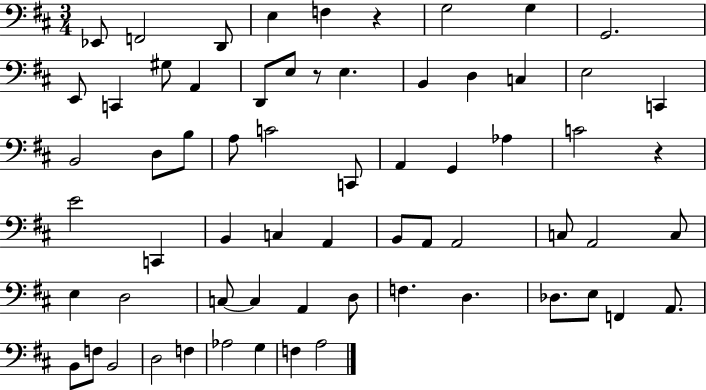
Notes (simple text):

Eb2/e F2/h D2/e E3/q F3/q R/q G3/h G3/q G2/h. E2/e C2/q G#3/e A2/q D2/e E3/e R/e E3/q. B2/q D3/q C3/q E3/h C2/q B2/h D3/e B3/e A3/e C4/h C2/e A2/q G2/q Ab3/q C4/h R/q E4/h C2/q B2/q C3/q A2/q B2/e A2/e A2/h C3/e A2/h C3/e E3/q D3/h C3/e C3/q A2/q D3/e F3/q. D3/q. Db3/e. E3/e F2/q A2/e. B2/e F3/e B2/h D3/h F3/q Ab3/h G3/q F3/q A3/h